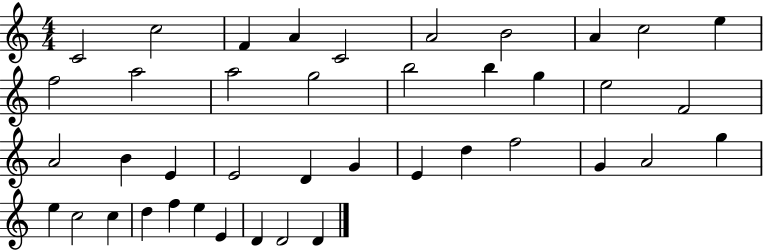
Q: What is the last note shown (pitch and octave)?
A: D4